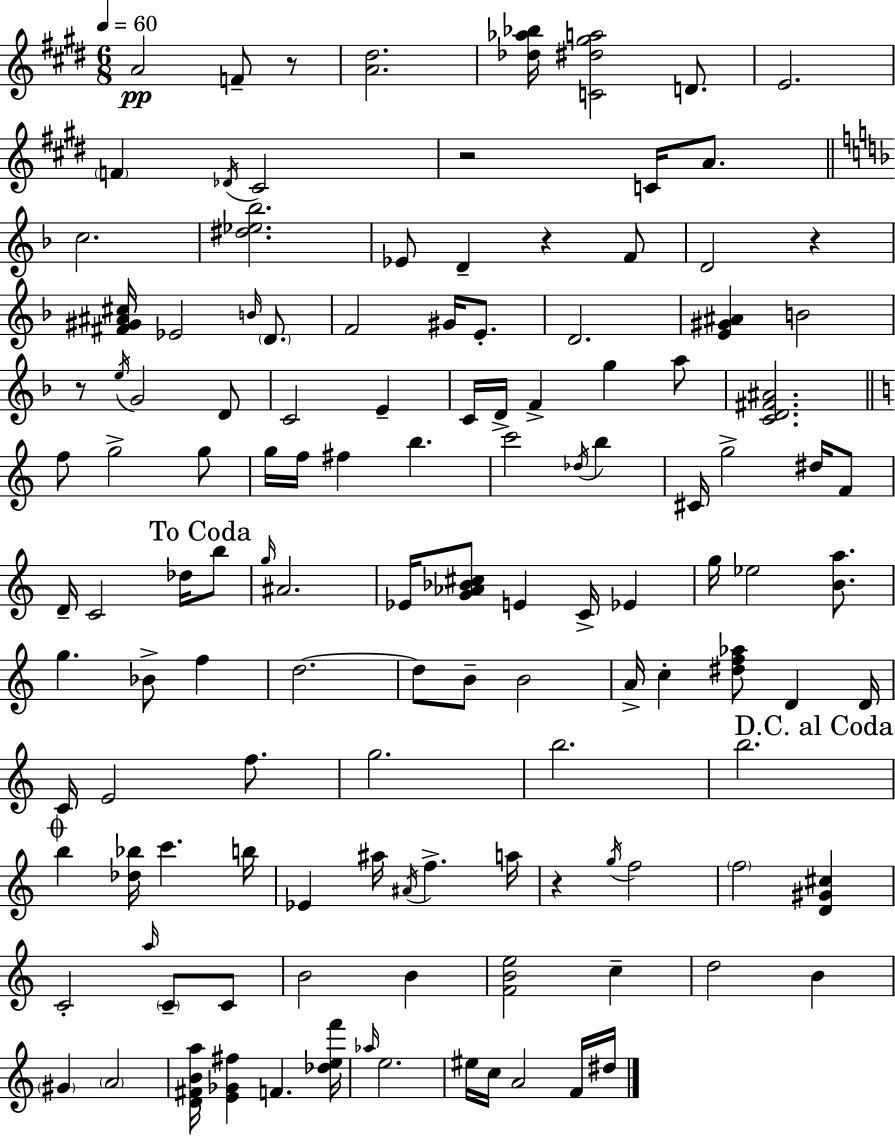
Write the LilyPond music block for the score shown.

{
  \clef treble
  \numericTimeSignature
  \time 6/8
  \key e \major
  \tempo 4 = 60
  a'2\pp f'8-- r8 | <a' dis''>2. | <des'' aes'' bes''>16 <c' dis'' gis'' a''>2 d'8. | e'2. | \break \parenthesize f'4 \acciaccatura { des'16 } cis'2 | r2 c'16 a'8. | \bar "||" \break \key f \major c''2. | <dis'' ees'' bes''>2. | ees'8 d'4-- r4 f'8 | d'2 r4 | \break <fis' gis' ais' cis''>16 ees'2 \grace { b'16 } \parenthesize d'8. | f'2 gis'16 e'8.-. | d'2. | <e' gis' ais'>4 b'2 | \break r8 \acciaccatura { e''16 } g'2 d'8 | c'2 e'4-- | c'16 d'16-> f'4-> g''4 a''8 | <c' d' fis' ais'>2. | \break \bar "||" \break \key c \major f''8 g''2-> g''8 | g''16 f''16 fis''4 b''4. | c'''2 \acciaccatura { des''16 } b''4 | cis'16 g''2-> dis''16 f'8 | \break d'16-- c'2 des''16 b''8 | \once \override Score.RehearsalMark.break-visibility = #begin-of-line-invisible \once \override Score.RehearsalMark.self-alignment-X = #RIGHT \mark "To Coda" \grace { g''16 } ais'2. | ees'16 <g' aes' bes' cis''>8 e'4 c'16-> ees'4 | g''16 ees''2 <b' a''>8. | \break g''4. bes'8-> f''4 | d''2.~ | d''8 b'8-- b'2 | a'16-> c''4-. <dis'' f'' aes''>8 d'4 d'16 | \break c'16 e'2 f''8. | g''2. | b''2. | b''2. | \break \once \override Score.RehearsalMark.break-visibility = #begin-of-line-invisible \once \override Score.RehearsalMark.self-alignment-X = #RIGHT \mark "D.C. al Coda" <>^\markup { \musicglyph "scripts.coda" } b''4 <des'' bes''>16 c'''4. b''16 | ees'4 ais''16 \acciaccatura { ais'16 } f''4.-> a''16 | r4 \acciaccatura { g''16 } f''2 | \parenthesize f''2 <d' gis' cis''>4 | \break c'2-. \grace { a''16 } \parenthesize c'8-- c'8 | b'2 b'4 | <f' b' e''>2 c''4-- | d''2 b'4 | \break \parenthesize gis'4 \parenthesize a'2 | <d' fis' b' a''>16 <e' ges' fis''>4 f'4. <des'' e'' f'''>16 | \grace { aes''16 } e''2. | eis''16 c''16 a'2 f'16 dis''16 | \break \bar "|."
}